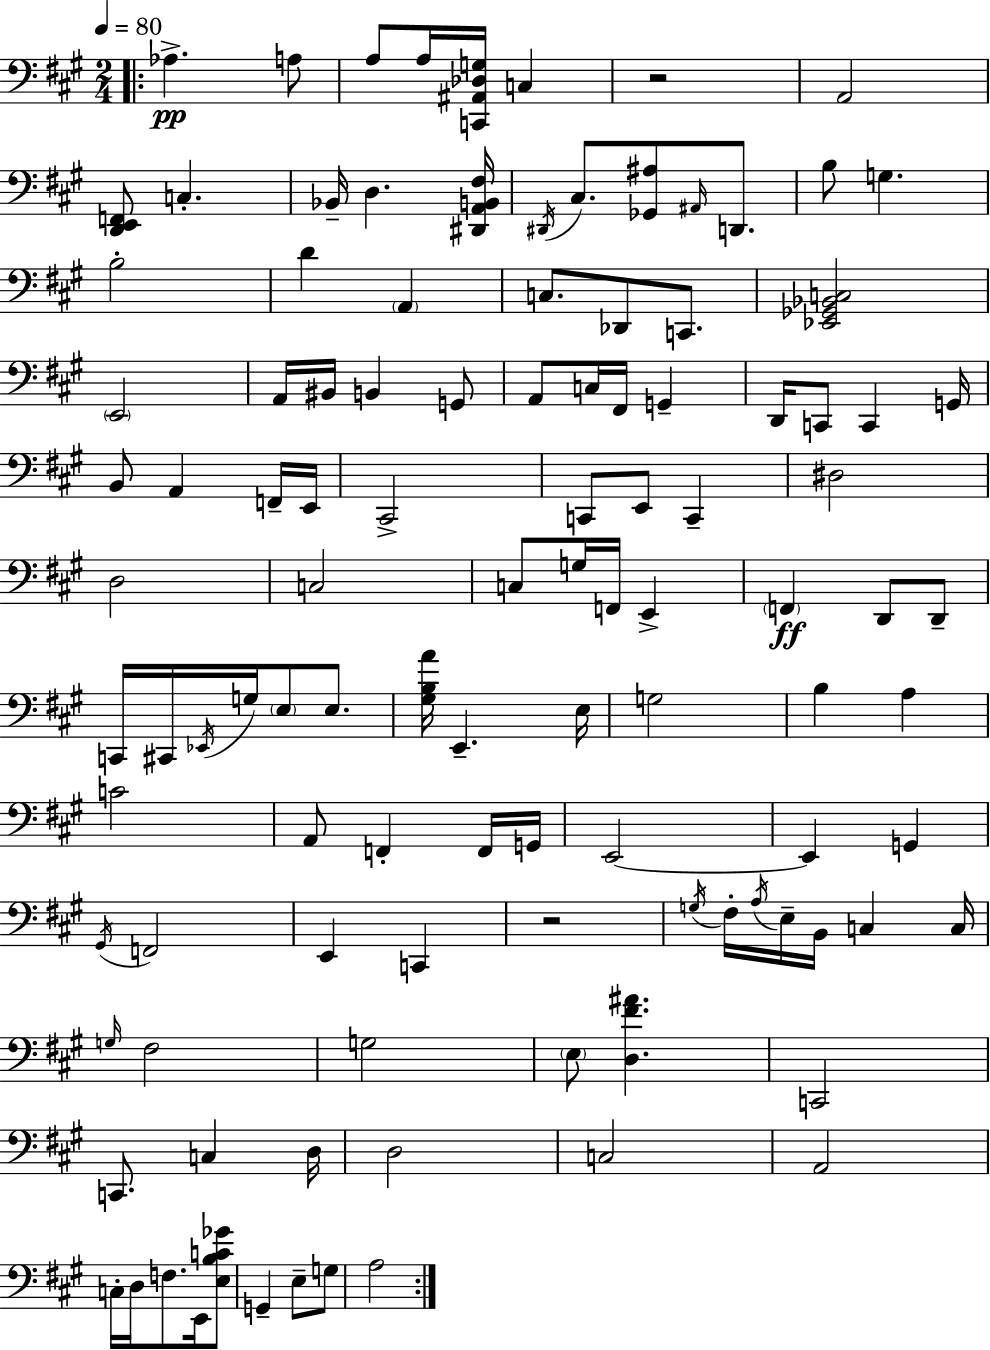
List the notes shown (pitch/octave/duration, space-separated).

Ab3/q. A3/e A3/e A3/s [C2,A#2,Db3,G3]/s C3/q R/h A2/h [D2,E2,F2]/e C3/q. Bb2/s D3/q. [D#2,A2,B2,F#3]/s {D#2/s} C#3/e. [Gb2,A#3]/e {A#2/s} D2/e. B3/e G3/q. B3/h D4/q A2/q C3/e. Db2/e C2/e. [Eb2,Gb2,Bb2,C3]/h E2/h A2/s B#2/s B2/q G2/e A2/e C3/s F#2/s G2/q D2/s C2/e C2/q G2/s B2/e A2/q F2/s E2/s C#2/h C2/e E2/e C2/q D#3/h D3/h C3/h C3/e G3/s F2/s E2/q F2/q D2/e D2/e C2/s C#2/s {Eb2/s} G3/s E3/e E3/e. [G#3,B3,A4]/s E2/q. E3/s G3/h B3/q A3/q C4/h A2/e F2/q F2/s G2/s E2/h E2/q G2/q {G#2/s} F2/h E2/q C2/q R/h {G3/s} F#3/s {A3/s} E3/s B2/s C3/q C3/s {G3/s} F#3/h G3/h E3/e [D3,F#4,A#4]/q. C2/h C2/e. C3/q D3/s D3/h C3/h A2/h C3/s D3/s F3/e. E2/s [E3,B3,C4,Gb4]/e G2/q E3/e G3/e A3/h